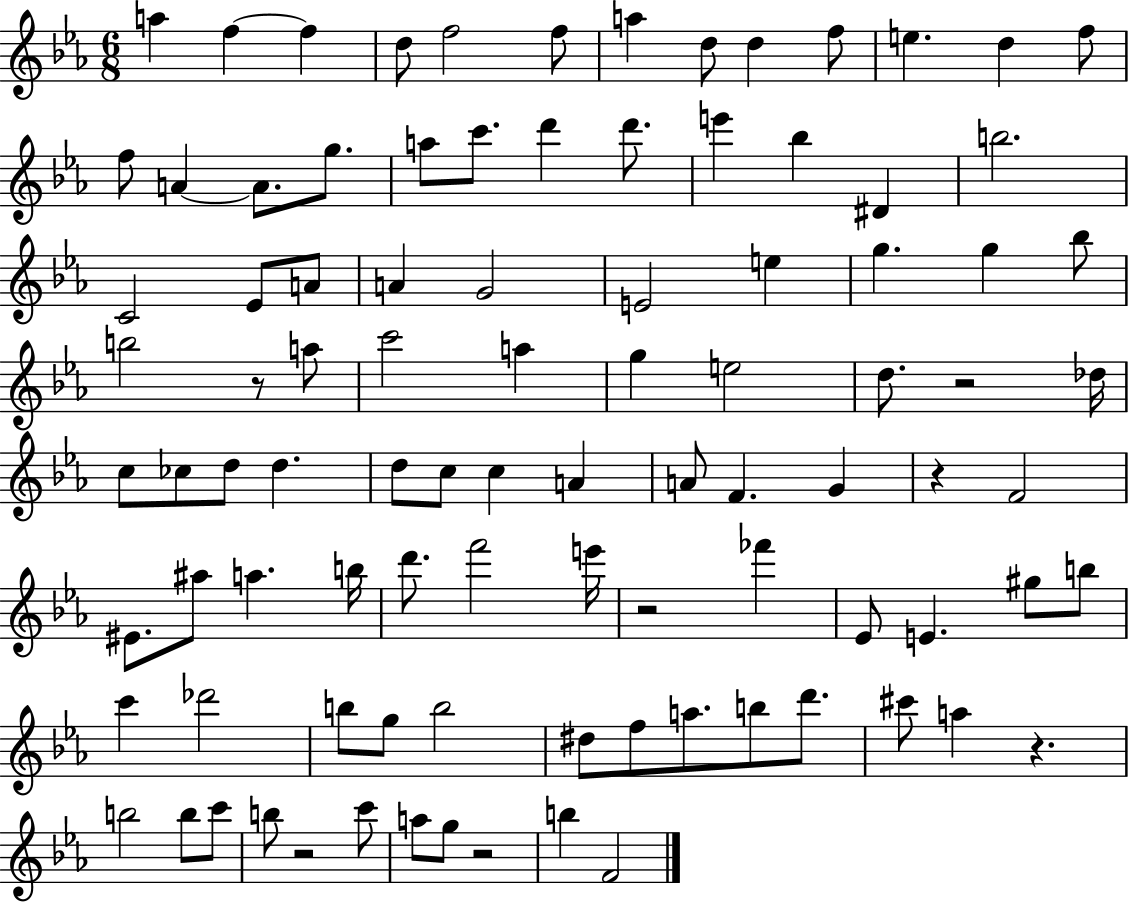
{
  \clef treble
  \numericTimeSignature
  \time 6/8
  \key ees \major
  a''4 f''4~ f''4 | d''8 f''2 f''8 | a''4 d''8 d''4 f''8 | e''4. d''4 f''8 | \break f''8 a'4~ a'8. g''8. | a''8 c'''8. d'''4 d'''8. | e'''4 bes''4 dis'4 | b''2. | \break c'2 ees'8 a'8 | a'4 g'2 | e'2 e''4 | g''4. g''4 bes''8 | \break b''2 r8 a''8 | c'''2 a''4 | g''4 e''2 | d''8. r2 des''16 | \break c''8 ces''8 d''8 d''4. | d''8 c''8 c''4 a'4 | a'8 f'4. g'4 | r4 f'2 | \break eis'8. ais''8 a''4. b''16 | d'''8. f'''2 e'''16 | r2 fes'''4 | ees'8 e'4. gis''8 b''8 | \break c'''4 des'''2 | b''8 g''8 b''2 | dis''8 f''8 a''8. b''8 d'''8. | cis'''8 a''4 r4. | \break b''2 b''8 c'''8 | b''8 r2 c'''8 | a''8 g''8 r2 | b''4 f'2 | \break \bar "|."
}